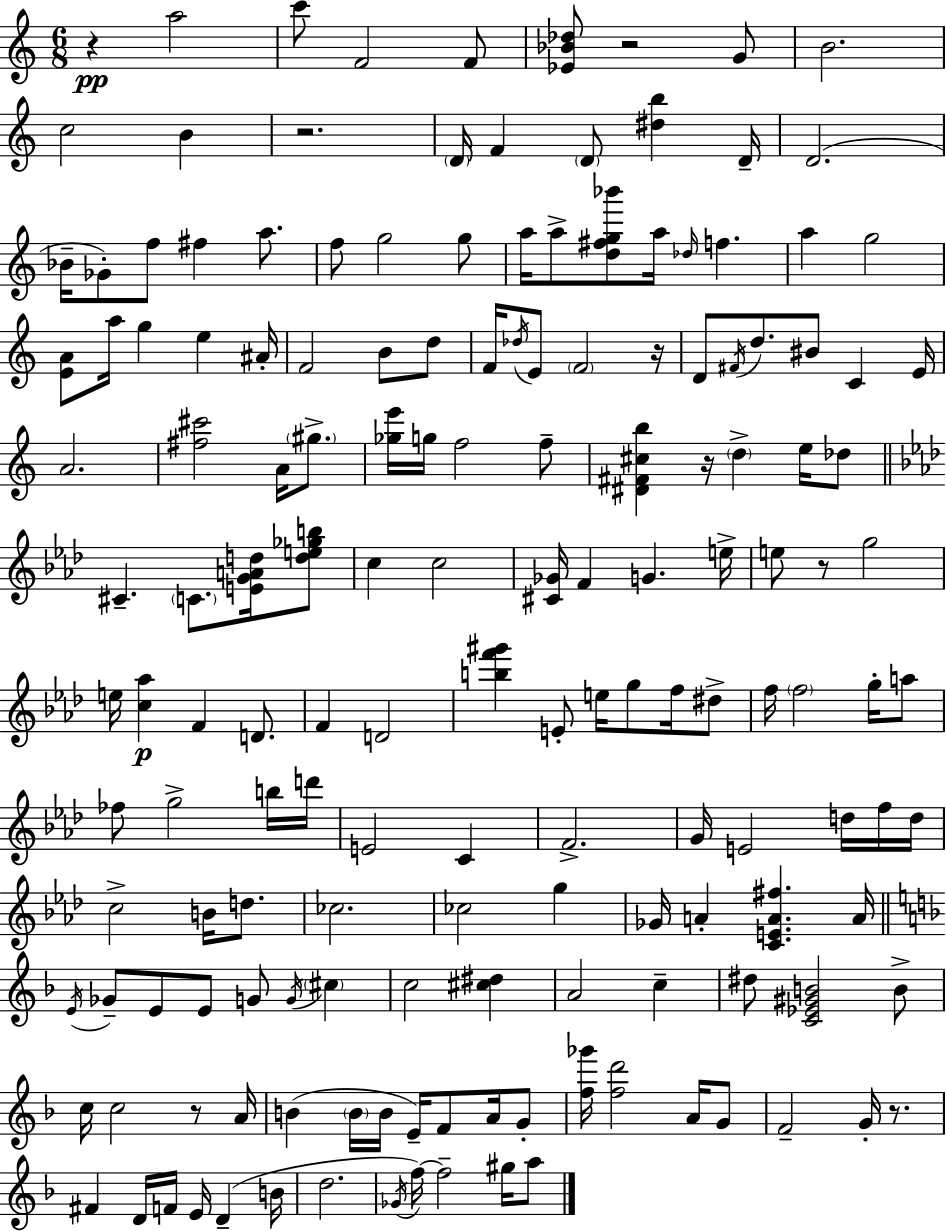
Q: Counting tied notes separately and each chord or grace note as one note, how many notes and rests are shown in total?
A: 161